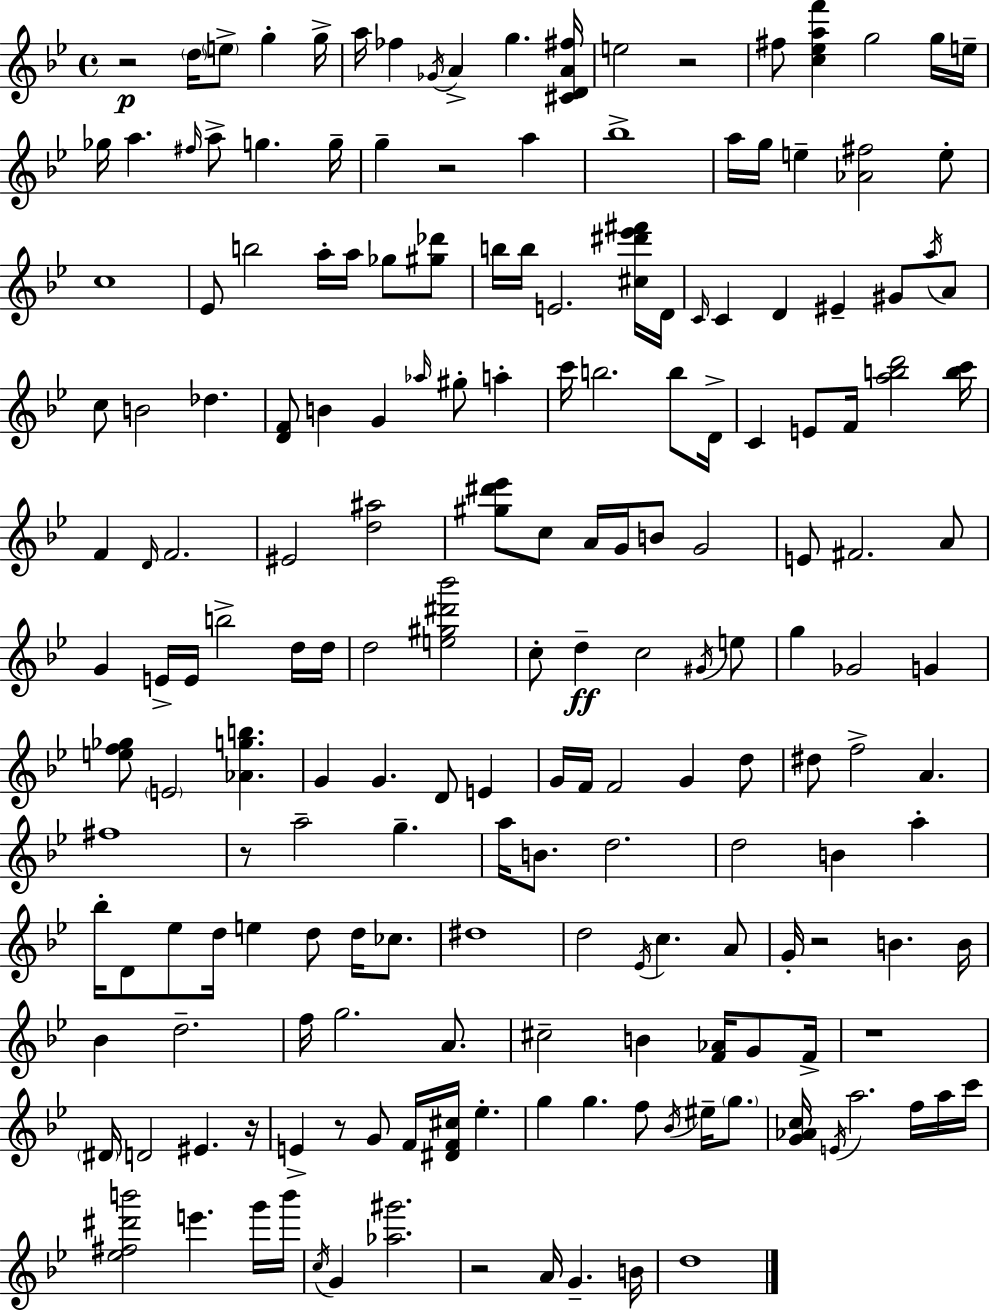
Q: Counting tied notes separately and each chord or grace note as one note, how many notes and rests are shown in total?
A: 187